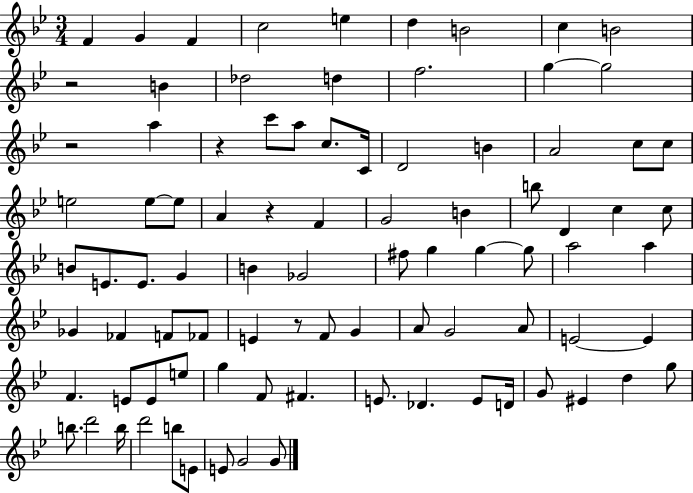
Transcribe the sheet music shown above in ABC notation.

X:1
T:
M:3/4
L:1/8
K:Bb
F2 G2 F2 | c4 =e2 | d2 =B4 | c2 =B4 |
z4 =B2 | _d4 =d2 | f6 | g2- g4 |
z4 a2 | z2 c' a c3/2 C/2 | D4 =B2 | A4 c c |
=e4 =e- =e | A2 z2 F2 | G4 =B2 | =b D2 c2 c |
=B =E3/2 =E3/2 G2 | =B2 _G4 | ^f g2 g2- g | a4 a2 |
_G2 _F2 =F _F | =E2 z F G2 | A G4 A | =E4- =E2 |
F3 =E =E =e | g2 F ^F3 | =E3/2 _D3 =E =D/2 | G ^E2 d2 g |
=b3/2 d'4 =b/2 | d'4 =b =E | =E G4 G |]